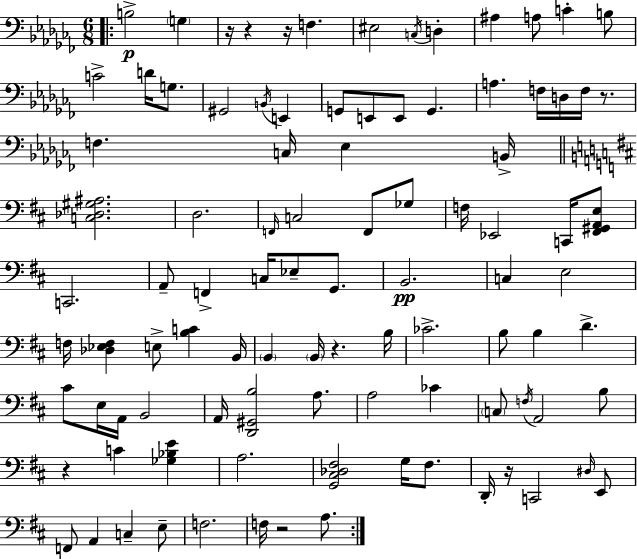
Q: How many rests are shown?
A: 8